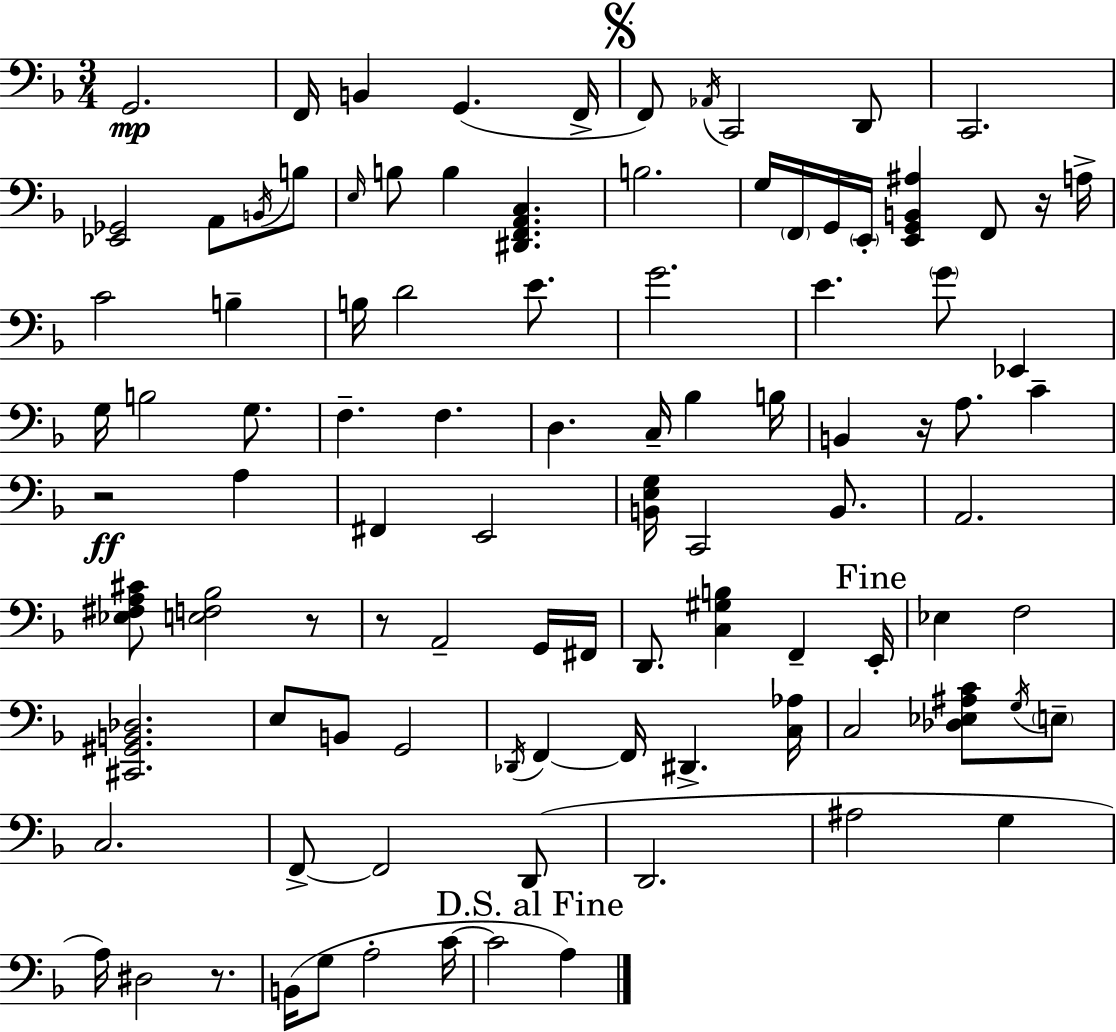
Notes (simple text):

G2/h. F2/s B2/q G2/q. F2/s F2/e {Ab2/s} C2/h D2/e C2/h. [Eb2,Gb2]/h A2/e {B2/s} B3/e {E3/s} B3/e B3/q [D#2,F2,A2,C3]/q. B3/h. G3/s F2/s G2/s E2/s [E2,G2,B2,A#3]/q F2/e R/s A3/s C4/h B3/q B3/s D4/h E4/e. G4/h. E4/q. G4/e Eb2/q G3/s B3/h G3/e. F3/q. F3/q. D3/q. C3/s Bb3/q B3/s B2/q R/s A3/e. C4/q R/h A3/q F#2/q E2/h [B2,E3,G3]/s C2/h B2/e. A2/h. [Eb3,F#3,A3,C#4]/e [E3,F3,Bb3]/h R/e R/e A2/h G2/s F#2/s D2/e. [C3,G#3,B3]/q F2/q E2/s Eb3/q F3/h [C#2,G#2,B2,Db3]/h. E3/e B2/e G2/h {Db2/s} F2/q F2/s D#2/q. [C3,Ab3]/s C3/h [Db3,Eb3,A#3,C4]/e {G3/s} E3/e C3/h. F2/e F2/h D2/e D2/h. A#3/h G3/q A3/s D#3/h R/e. B2/s G3/e A3/h C4/s C4/h A3/q